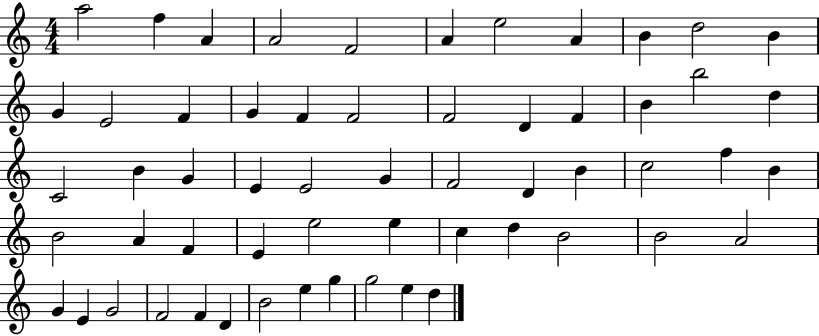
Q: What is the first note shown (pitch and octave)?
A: A5